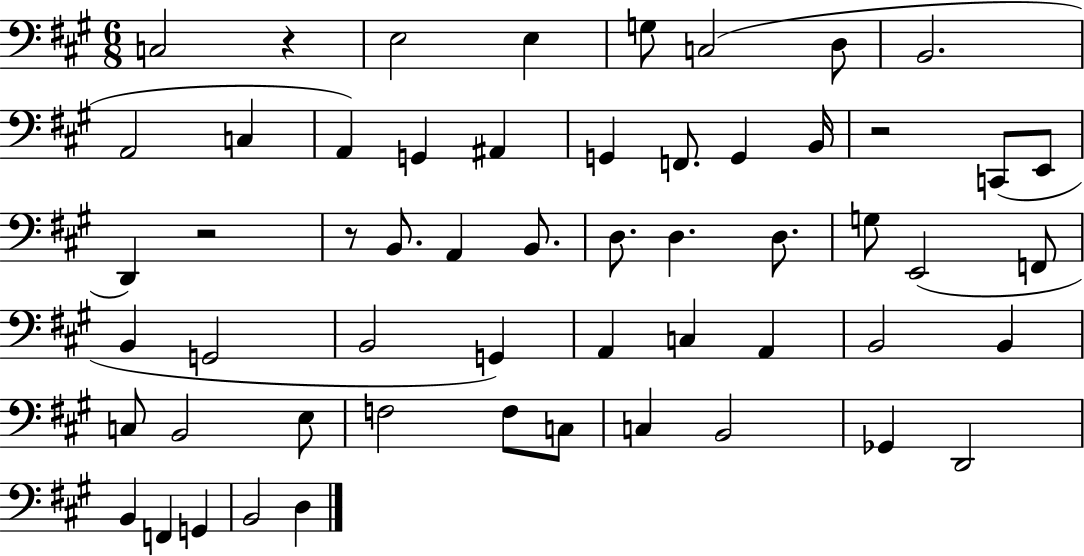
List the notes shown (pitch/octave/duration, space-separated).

C3/h R/q E3/h E3/q G3/e C3/h D3/e B2/h. A2/h C3/q A2/q G2/q A#2/q G2/q F2/e. G2/q B2/s R/h C2/e E2/e D2/q R/h R/e B2/e. A2/q B2/e. D3/e. D3/q. D3/e. G3/e E2/h F2/e B2/q G2/h B2/h G2/q A2/q C3/q A2/q B2/h B2/q C3/e B2/h E3/e F3/h F3/e C3/e C3/q B2/h Gb2/q D2/h B2/q F2/q G2/q B2/h D3/q